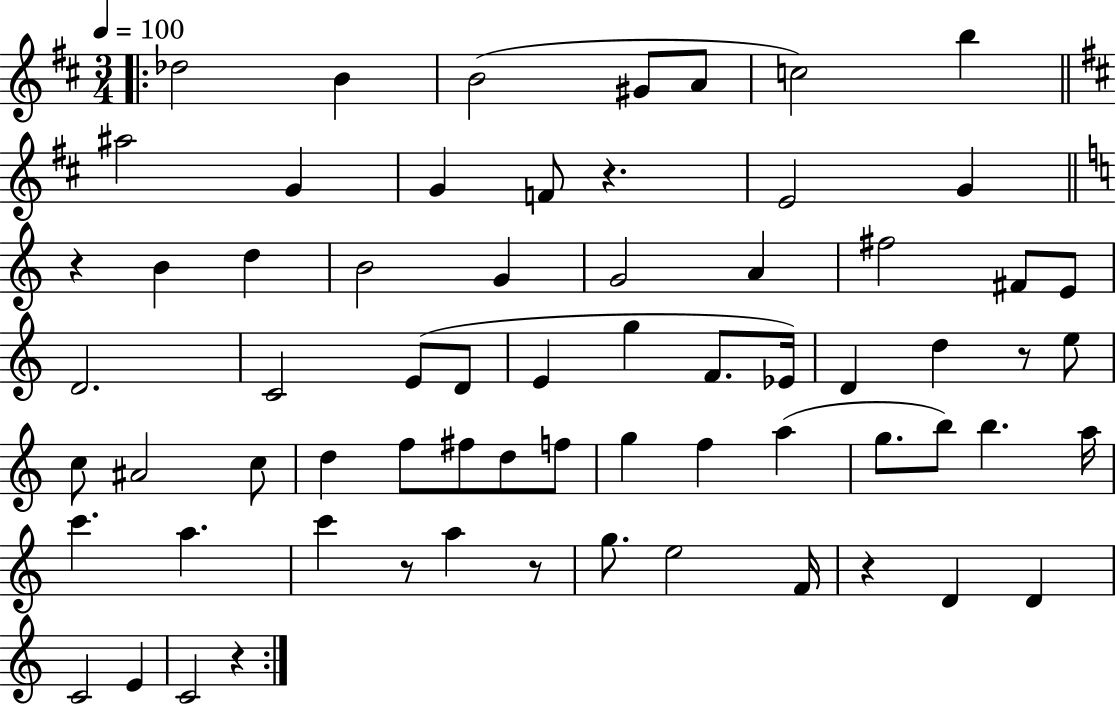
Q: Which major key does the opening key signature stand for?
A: D major